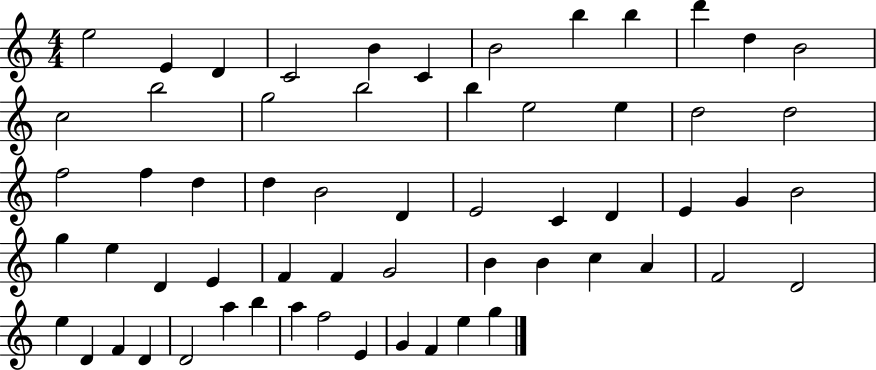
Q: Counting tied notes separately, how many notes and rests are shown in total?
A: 60